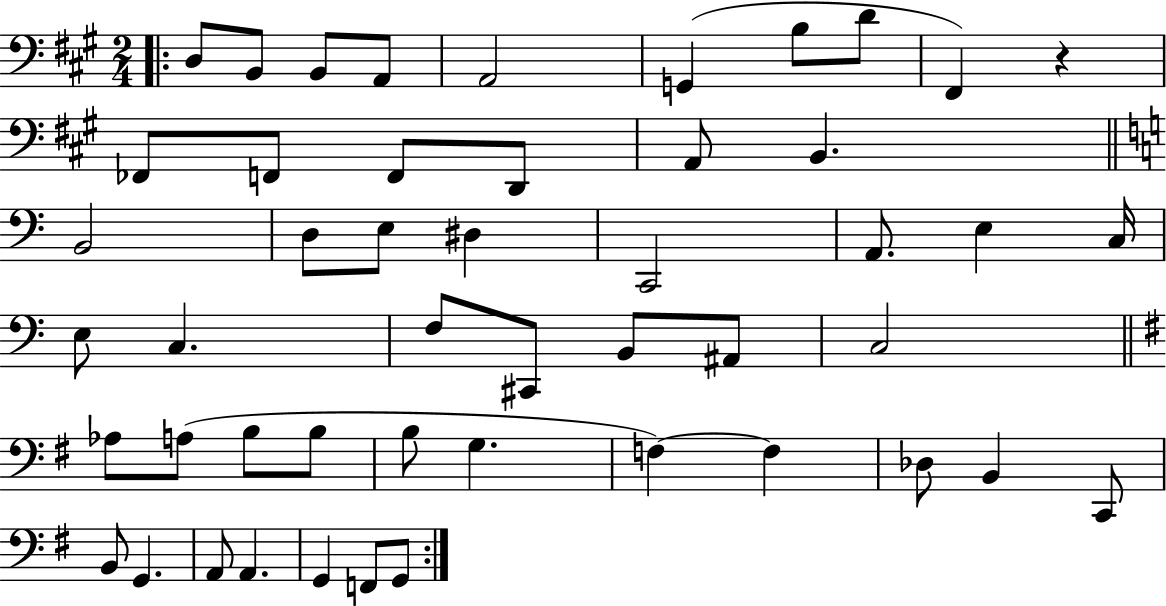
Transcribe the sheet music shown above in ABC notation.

X:1
T:
M:2/4
L:1/8
K:A clef=bass
|: D, B,, B,, A,, | A,,4 | (=G,,2 B, D | F,,2) z2 |
_F,, =F,, =F,, D,, | A,, B,,3 ||
K:C clef=bass
B,,4 | D, E, ^D,2 | C,,4 | A,,3/2 E,2 C,/2 |
E, C,3 | F, ^C,, B,, ^A,, | C,4 ||
K:G clef=bass
_A, (=A, B, B, | B, G,3 | =F,2-) =F,2 | _D, B,,2 C,, |
B,, G,,3 | A,, A,,3 | G,,2 =F,, G,, :|